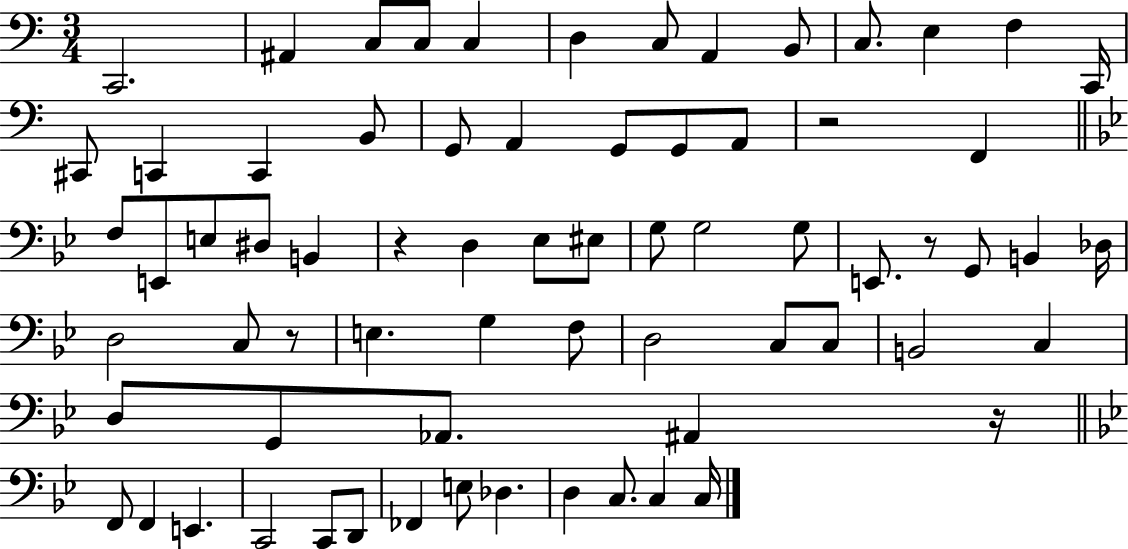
C2/h. A#2/q C3/e C3/e C3/q D3/q C3/e A2/q B2/e C3/e. E3/q F3/q C2/s C#2/e C2/q C2/q B2/e G2/e A2/q G2/e G2/e A2/e R/h F2/q F3/e E2/e E3/e D#3/e B2/q R/q D3/q Eb3/e E#3/e G3/e G3/h G3/e E2/e. R/e G2/e B2/q Db3/s D3/h C3/e R/e E3/q. G3/q F3/e D3/h C3/e C3/e B2/h C3/q D3/e G2/e Ab2/e. A#2/q R/s F2/e F2/q E2/q. C2/h C2/e D2/e Fb2/q E3/e Db3/q. D3/q C3/e. C3/q C3/s